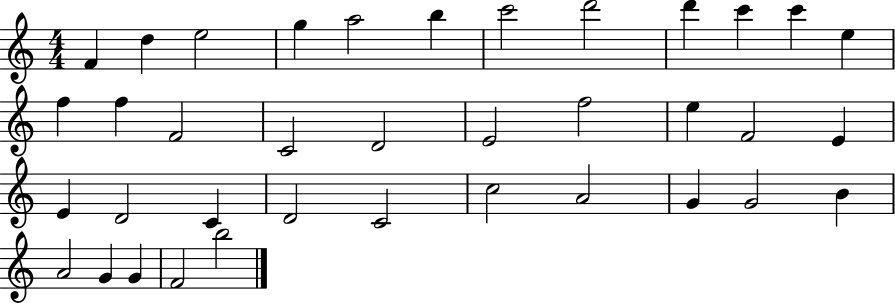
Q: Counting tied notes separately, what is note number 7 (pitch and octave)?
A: C6